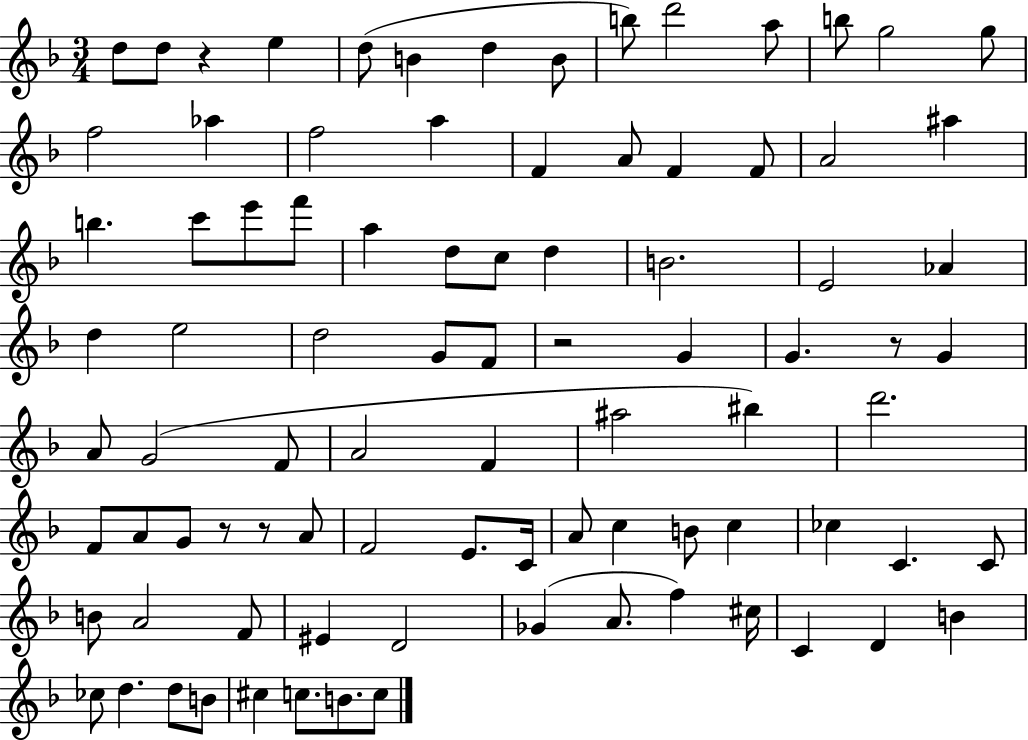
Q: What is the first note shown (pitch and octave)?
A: D5